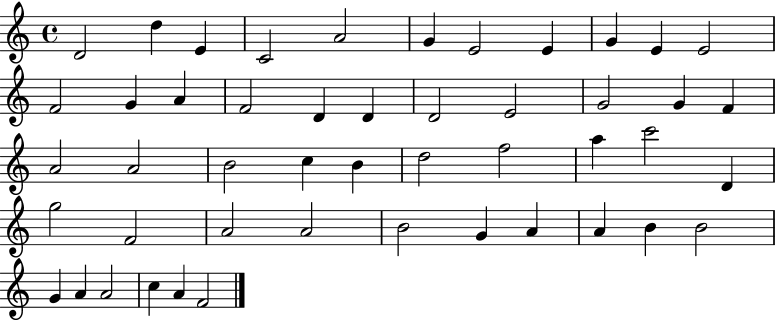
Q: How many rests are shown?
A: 0